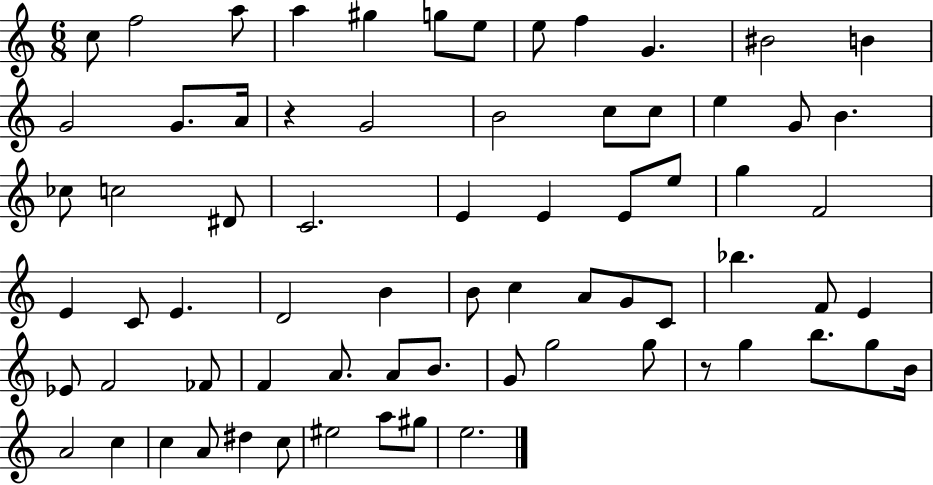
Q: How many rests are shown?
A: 2